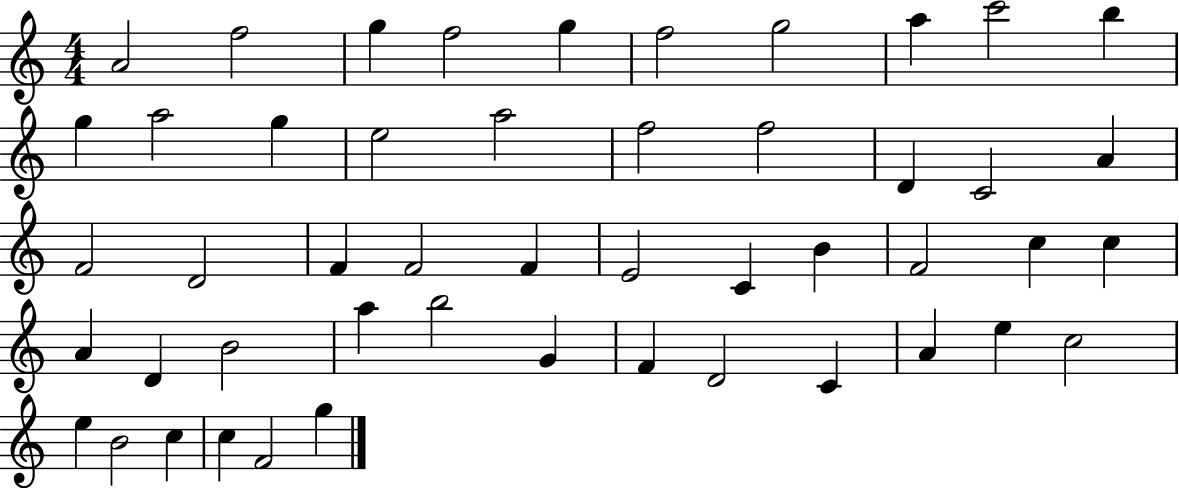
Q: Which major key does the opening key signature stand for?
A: C major